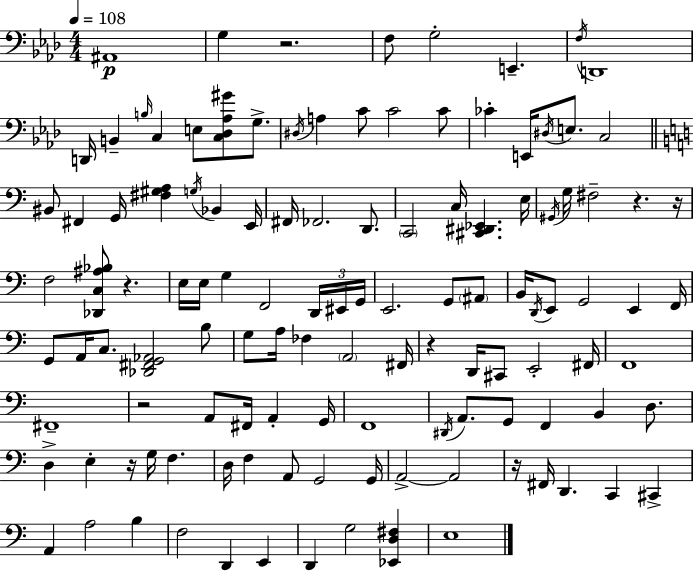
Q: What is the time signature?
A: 4/4